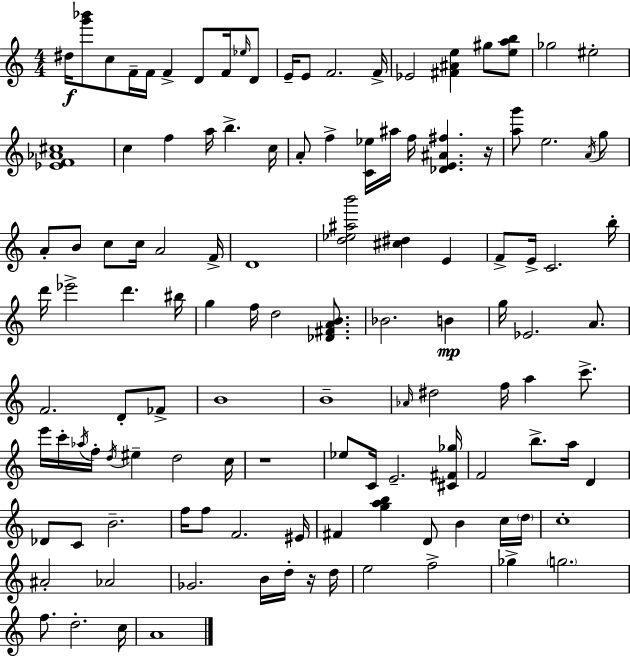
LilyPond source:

{
  \clef treble
  \numericTimeSignature
  \time 4/4
  \key a \minor
  dis''16\f <g''' bes'''>8 c''8 f'16-- f'16 f'4-> d'8 f'16 \grace { ees''16 } d'8 | e'16-- e'8 f'2. f'16-> | ees'2 <fis' ais' e''>4 gis''8 <e'' a'' b''>8 | ges''2 eis''2-. | \break <ees' f' aes' cis''>1 | c''4 f''4 a''16 b''4.-> c''16 | a'8-. f''4-> <c' ees''>16 ais''16 f''16 <des' e' ais' fis''>4. r16 | <a'' g'''>8 e''2. \acciaccatura { a'16 } g''8 | \break a'8-. b'8 c''8 c''16 a'2 f'16-> | d'1 | <d'' ees'' ais'' b'''>2 <cis'' dis''>4 e'4 | f'8-> e'16-> c'2. b''16-. | \break d'''16 ees'''2-> d'''4. bis''16 | g''4 f''16 d''2 <des' fis' a' b'>8. | bes'2. b'4\mp | g''16 ees'2. a'8. | \break f'2. d'8-. fes'8-> | b'1 | b'1-- | \grace { aes'16 } dis''2 f''16 a''4 c'''8.-> | \break e'''16 c'''16-. \acciaccatura { aes''16 } f''16-. \acciaccatura { d''16 } eis''4-- d''2 c''16 | r1 | ees''8 c'16 e'2.-- <cis' fis' ges''>16 | f'2 b''8.-> a''16 d'4 | \break des'8 c'8 b'2.-- | f''16 f''8 f'2. eis'16 | fis'4 <g'' a'' b''>4 d'8 b'4 c''16 \parenthesize d''16 | c''1-. | \break ais'2-. aes'2 | ges'2. b'16 d''16-. r16 d''16 | e''2 f''2-> | ges''4-> \parenthesize g''2. | \break f''8. d''2.-. c''16 | a'1 | \bar "|."
}